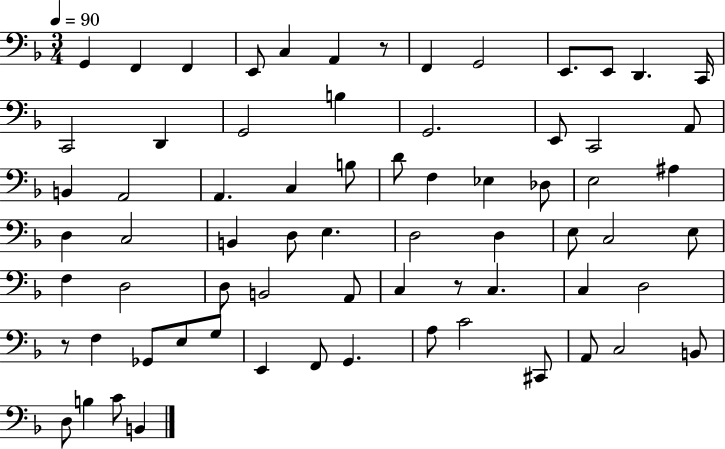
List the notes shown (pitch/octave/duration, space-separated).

G2/q F2/q F2/q E2/e C3/q A2/q R/e F2/q G2/h E2/e. E2/e D2/q. C2/s C2/h D2/q G2/h B3/q G2/h. E2/e C2/h A2/e B2/q A2/h A2/q. C3/q B3/e D4/e F3/q Eb3/q Db3/e E3/h A#3/q D3/q C3/h B2/q D3/e E3/q. D3/h D3/q E3/e C3/h E3/e F3/q D3/h D3/e B2/h A2/e C3/q R/e C3/q. C3/q D3/h R/e F3/q Gb2/e E3/e G3/e E2/q F2/e G2/q. A3/e C4/h C#2/e A2/e C3/h B2/e D3/e B3/q C4/e B2/q